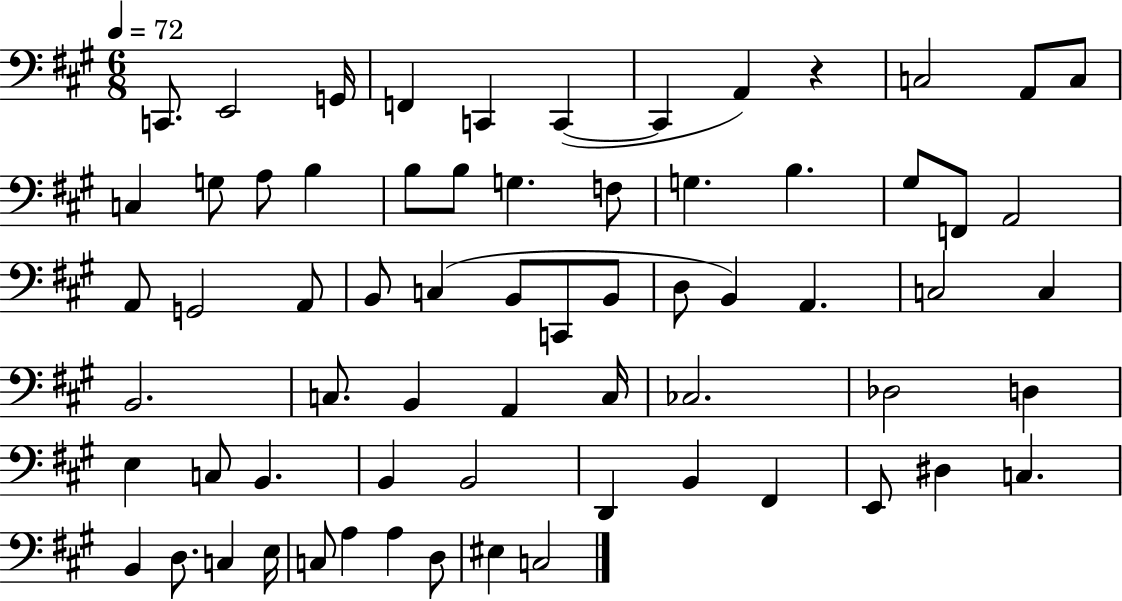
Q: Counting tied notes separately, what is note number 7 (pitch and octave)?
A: C2